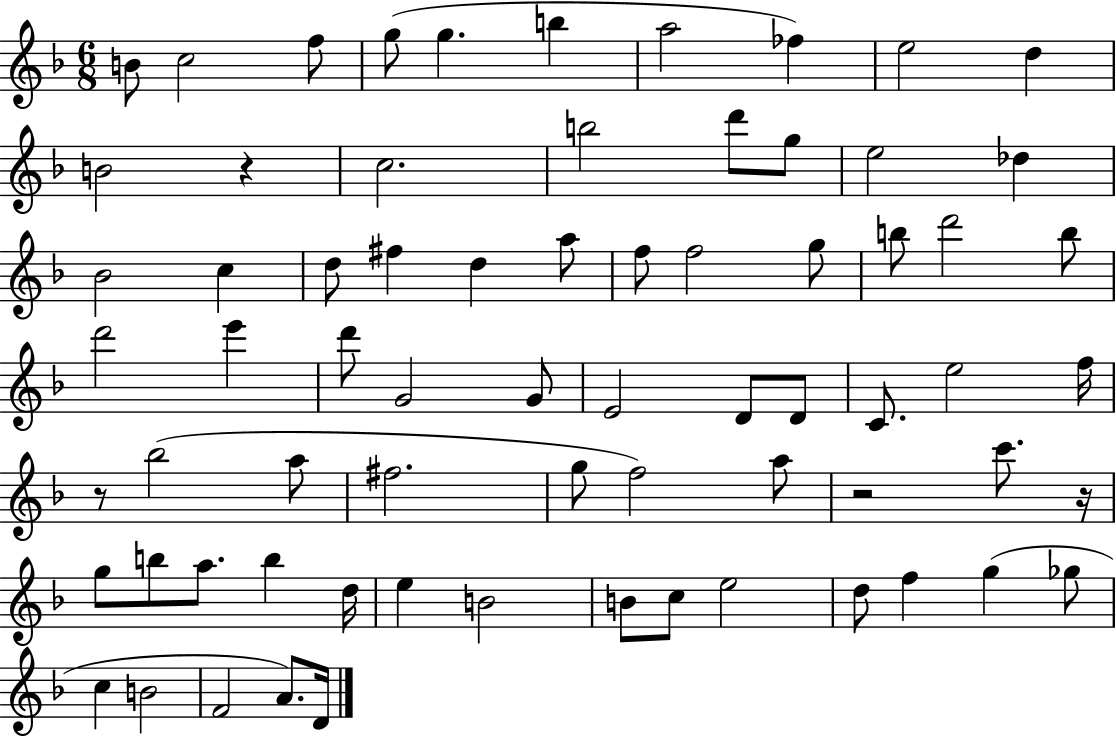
X:1
T:
M:6/8
L:1/8
K:F
=B c4 f | (g g3 =b2 | a4 _f2) | e4 d2 |
=B4 z2 | c6 | =b4 d' g | e4 _d2 |
B4 c2 | d ^f2 d2 a | f f4 g | =b d'4 =b |
d'4 e'2 | d' G4 G | E4 D D | C3/2 e4 f/2 |
z (b4 a | ^f6 | g f4) a | z4 c'3/2 z/2 |
g =b a3/2 =b2 d/2 | e2 =B4 | =B c e4 | d f2 (g2 _g |
c2 =B4 | F4 A3/2) D/2 |]